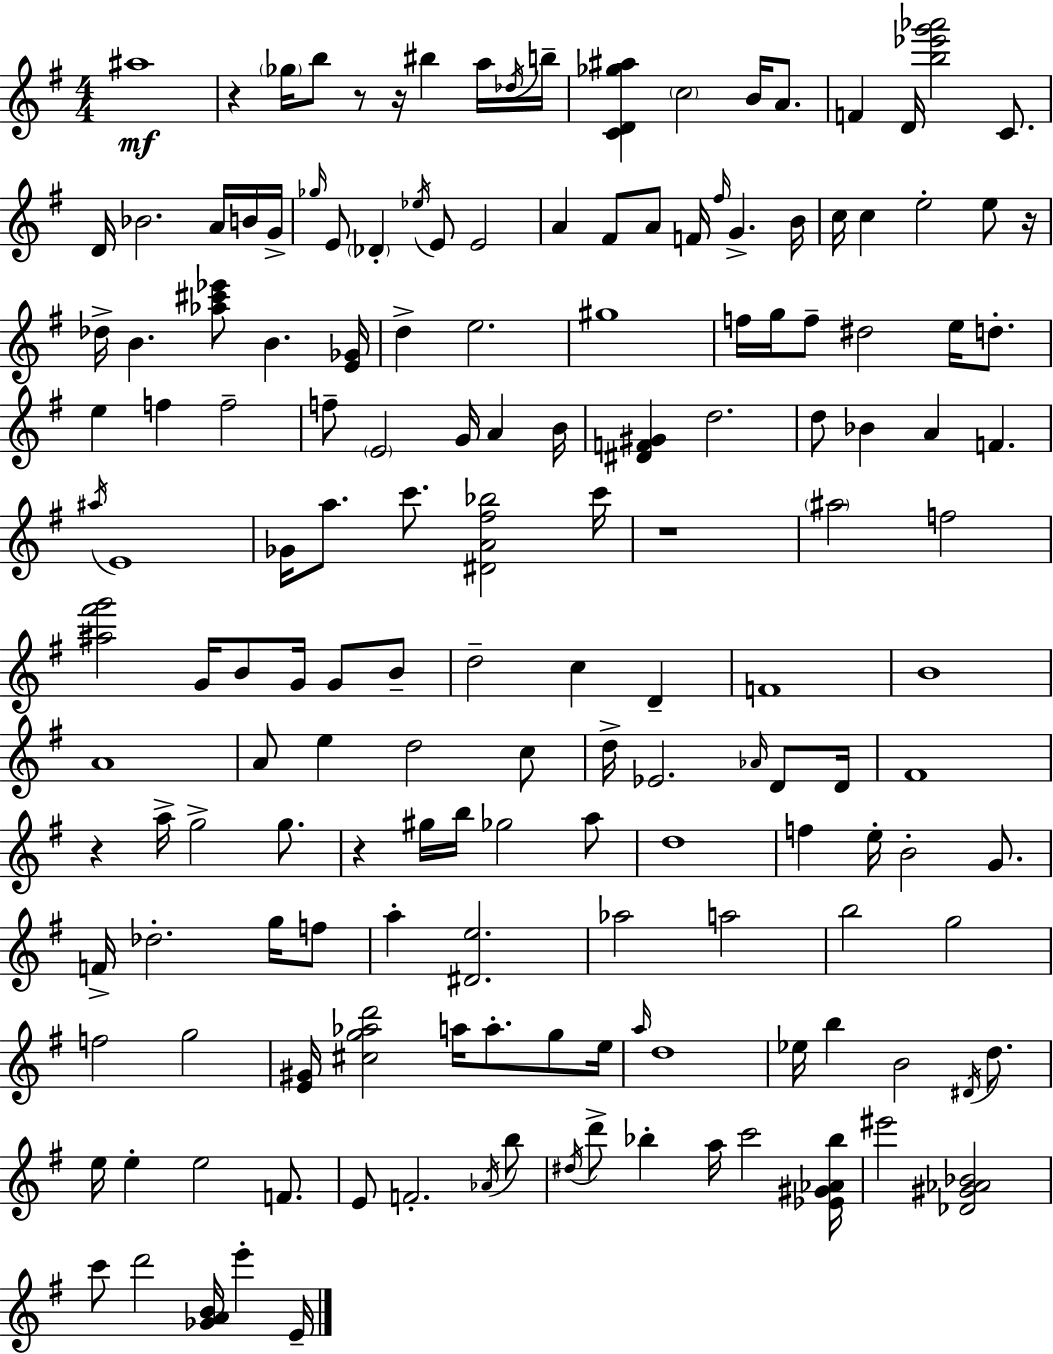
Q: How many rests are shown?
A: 7